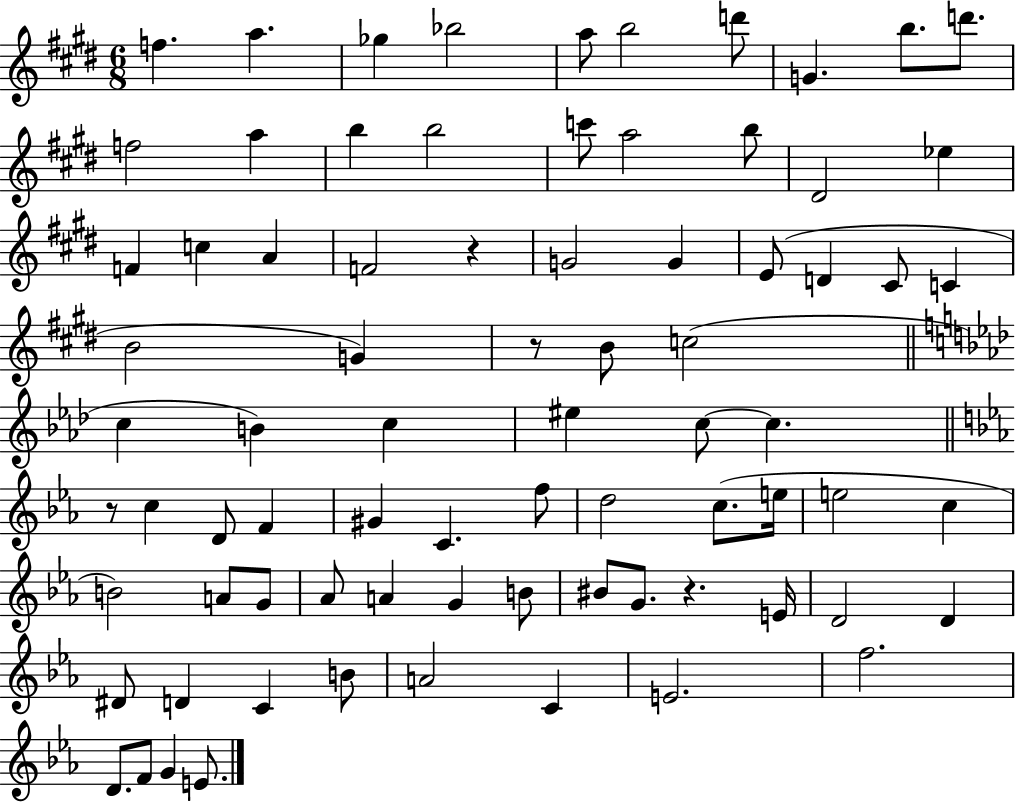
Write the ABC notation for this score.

X:1
T:
M:6/8
L:1/8
K:E
=f3 a3 | _g2 _b4 | a b4 =d' | =G3 b3/2 =d'3/2 |
=f4 a2 | b2 b4 | =c' a4 b | D4 _e2 |
=F2 =c2 A2 | =F4 z2 | =G4 =G2 | (E =D2 C =C2 |
B4 =G2) | z B (=c4 ||
K:Fm
c2 =B2) c2 | ^e2 c- c3 ||
K:Eb
z c2 D F2 | ^G2 C3 f | d4 (c3/2 =e/2 | =e4 c2 |
=B4) =A G | A =A2 G2 =B | ^B G3/2 z3 =E/2 | D4 D2 |
^D =D2 C2 =B | =A4 C2 | =E6 | f6 |
D3/2 F G2 =E3/2 |]